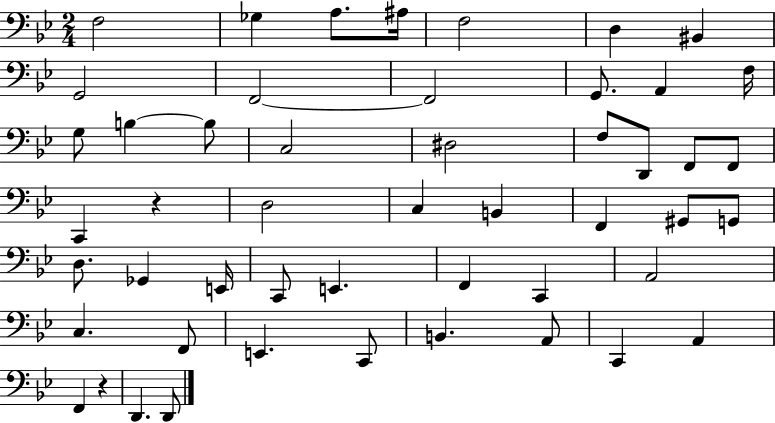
F3/h Gb3/q A3/e. A#3/s F3/h D3/q B#2/q G2/h F2/h F2/h G2/e. A2/q F3/s G3/e B3/q B3/e C3/h D#3/h F3/e D2/e F2/e F2/e C2/q R/q D3/h C3/q B2/q F2/q G#2/e G2/e D3/e. Gb2/q E2/s C2/e E2/q. F2/q C2/q A2/h C3/q. F2/e E2/q. C2/e B2/q. A2/e C2/q A2/q F2/q R/q D2/q. D2/e